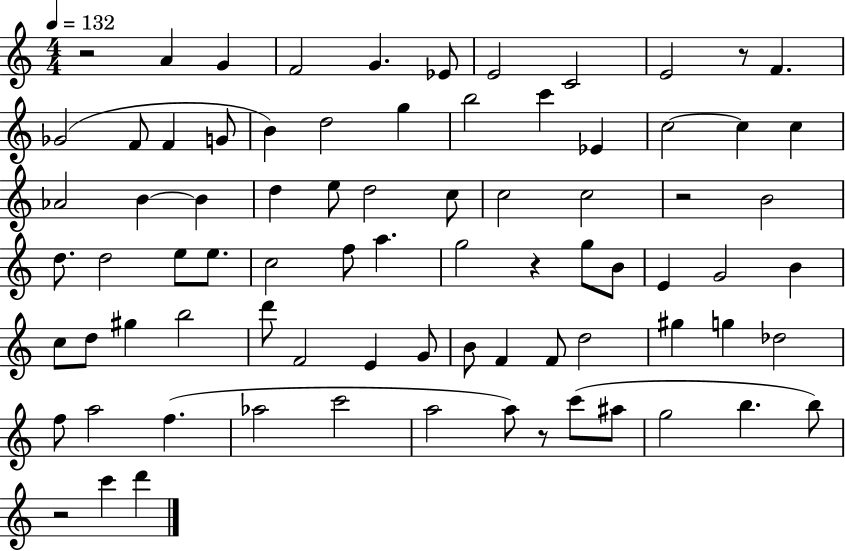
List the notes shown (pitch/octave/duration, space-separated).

R/h A4/q G4/q F4/h G4/q. Eb4/e E4/h C4/h E4/h R/e F4/q. Gb4/h F4/e F4/q G4/e B4/q D5/h G5/q B5/h C6/q Eb4/q C5/h C5/q C5/q Ab4/h B4/q B4/q D5/q E5/e D5/h C5/e C5/h C5/h R/h B4/h D5/e. D5/h E5/e E5/e. C5/h F5/e A5/q. G5/h R/q G5/e B4/e E4/q G4/h B4/q C5/e D5/e G#5/q B5/h D6/e F4/h E4/q G4/e B4/e F4/q F4/e D5/h G#5/q G5/q Db5/h F5/e A5/h F5/q. Ab5/h C6/h A5/h A5/e R/e C6/e A#5/e G5/h B5/q. B5/e R/h C6/q D6/q